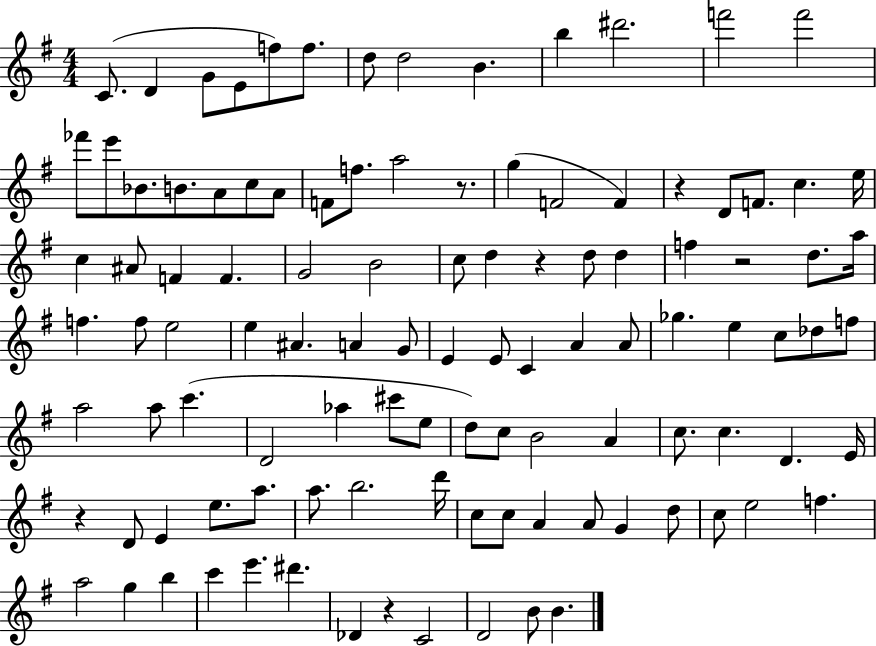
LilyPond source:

{
  \clef treble
  \numericTimeSignature
  \time 4/4
  \key g \major
  c'8.( d'4 g'8 e'8 f''8) f''8. | d''8 d''2 b'4. | b''4 dis'''2. | f'''2 f'''2 | \break fes'''8 e'''8 bes'8. b'8. a'8 c''8 a'8 | f'8 f''8. a''2 r8. | g''4( f'2 f'4) | r4 d'8 f'8. c''4. e''16 | \break c''4 ais'8 f'4 f'4. | g'2 b'2 | c''8 d''4 r4 d''8 d''4 | f''4 r2 d''8. a''16 | \break f''4. f''8 e''2 | e''4 ais'4. a'4 g'8 | e'4 e'8 c'4 a'4 a'8 | ges''4. e''4 c''8 des''8 f''8 | \break a''2 a''8 c'''4.( | d'2 aes''4 cis'''8 e''8 | d''8) c''8 b'2 a'4 | c''8. c''4. d'4. e'16 | \break r4 d'8 e'4 e''8. a''8. | a''8. b''2. d'''16 | c''8 c''8 a'4 a'8 g'4 d''8 | c''8 e''2 f''4. | \break a''2 g''4 b''4 | c'''4 e'''4. dis'''4. | des'4 r4 c'2 | d'2 b'8 b'4. | \break \bar "|."
}